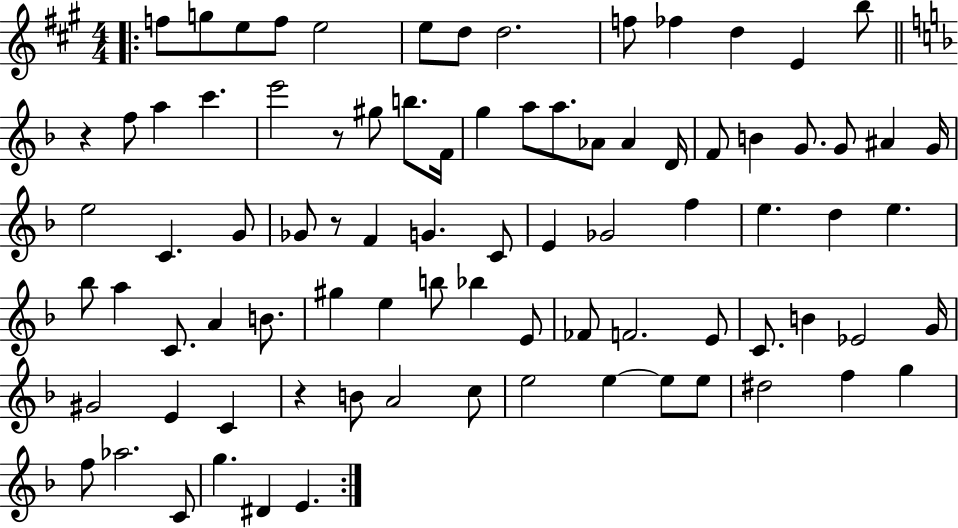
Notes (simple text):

F5/e G5/e E5/e F5/e E5/h E5/e D5/e D5/h. F5/e Fb5/q D5/q E4/q B5/e R/q F5/e A5/q C6/q. E6/h R/e G#5/e B5/e. F4/s G5/q A5/e A5/e. Ab4/e Ab4/q D4/s F4/e B4/q G4/e. G4/e A#4/q G4/s E5/h C4/q. G4/e Gb4/e R/e F4/q G4/q. C4/e E4/q Gb4/h F5/q E5/q. D5/q E5/q. Bb5/e A5/q C4/e. A4/q B4/e. G#5/q E5/q B5/e Bb5/q E4/e Fb4/e F4/h. E4/e C4/e. B4/q Eb4/h G4/s G#4/h E4/q C4/q R/q B4/e A4/h C5/e E5/h E5/q E5/e E5/e D#5/h F5/q G5/q F5/e Ab5/h. C4/e G5/q. D#4/q E4/q.